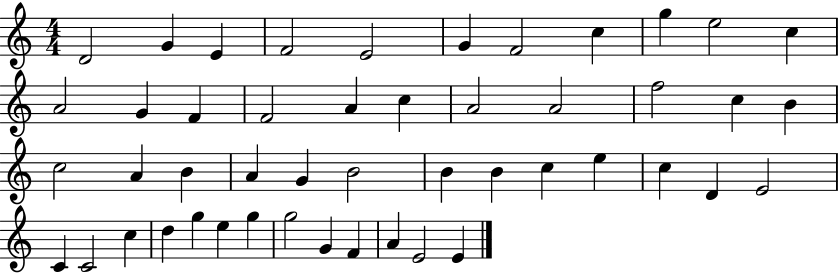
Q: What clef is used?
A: treble